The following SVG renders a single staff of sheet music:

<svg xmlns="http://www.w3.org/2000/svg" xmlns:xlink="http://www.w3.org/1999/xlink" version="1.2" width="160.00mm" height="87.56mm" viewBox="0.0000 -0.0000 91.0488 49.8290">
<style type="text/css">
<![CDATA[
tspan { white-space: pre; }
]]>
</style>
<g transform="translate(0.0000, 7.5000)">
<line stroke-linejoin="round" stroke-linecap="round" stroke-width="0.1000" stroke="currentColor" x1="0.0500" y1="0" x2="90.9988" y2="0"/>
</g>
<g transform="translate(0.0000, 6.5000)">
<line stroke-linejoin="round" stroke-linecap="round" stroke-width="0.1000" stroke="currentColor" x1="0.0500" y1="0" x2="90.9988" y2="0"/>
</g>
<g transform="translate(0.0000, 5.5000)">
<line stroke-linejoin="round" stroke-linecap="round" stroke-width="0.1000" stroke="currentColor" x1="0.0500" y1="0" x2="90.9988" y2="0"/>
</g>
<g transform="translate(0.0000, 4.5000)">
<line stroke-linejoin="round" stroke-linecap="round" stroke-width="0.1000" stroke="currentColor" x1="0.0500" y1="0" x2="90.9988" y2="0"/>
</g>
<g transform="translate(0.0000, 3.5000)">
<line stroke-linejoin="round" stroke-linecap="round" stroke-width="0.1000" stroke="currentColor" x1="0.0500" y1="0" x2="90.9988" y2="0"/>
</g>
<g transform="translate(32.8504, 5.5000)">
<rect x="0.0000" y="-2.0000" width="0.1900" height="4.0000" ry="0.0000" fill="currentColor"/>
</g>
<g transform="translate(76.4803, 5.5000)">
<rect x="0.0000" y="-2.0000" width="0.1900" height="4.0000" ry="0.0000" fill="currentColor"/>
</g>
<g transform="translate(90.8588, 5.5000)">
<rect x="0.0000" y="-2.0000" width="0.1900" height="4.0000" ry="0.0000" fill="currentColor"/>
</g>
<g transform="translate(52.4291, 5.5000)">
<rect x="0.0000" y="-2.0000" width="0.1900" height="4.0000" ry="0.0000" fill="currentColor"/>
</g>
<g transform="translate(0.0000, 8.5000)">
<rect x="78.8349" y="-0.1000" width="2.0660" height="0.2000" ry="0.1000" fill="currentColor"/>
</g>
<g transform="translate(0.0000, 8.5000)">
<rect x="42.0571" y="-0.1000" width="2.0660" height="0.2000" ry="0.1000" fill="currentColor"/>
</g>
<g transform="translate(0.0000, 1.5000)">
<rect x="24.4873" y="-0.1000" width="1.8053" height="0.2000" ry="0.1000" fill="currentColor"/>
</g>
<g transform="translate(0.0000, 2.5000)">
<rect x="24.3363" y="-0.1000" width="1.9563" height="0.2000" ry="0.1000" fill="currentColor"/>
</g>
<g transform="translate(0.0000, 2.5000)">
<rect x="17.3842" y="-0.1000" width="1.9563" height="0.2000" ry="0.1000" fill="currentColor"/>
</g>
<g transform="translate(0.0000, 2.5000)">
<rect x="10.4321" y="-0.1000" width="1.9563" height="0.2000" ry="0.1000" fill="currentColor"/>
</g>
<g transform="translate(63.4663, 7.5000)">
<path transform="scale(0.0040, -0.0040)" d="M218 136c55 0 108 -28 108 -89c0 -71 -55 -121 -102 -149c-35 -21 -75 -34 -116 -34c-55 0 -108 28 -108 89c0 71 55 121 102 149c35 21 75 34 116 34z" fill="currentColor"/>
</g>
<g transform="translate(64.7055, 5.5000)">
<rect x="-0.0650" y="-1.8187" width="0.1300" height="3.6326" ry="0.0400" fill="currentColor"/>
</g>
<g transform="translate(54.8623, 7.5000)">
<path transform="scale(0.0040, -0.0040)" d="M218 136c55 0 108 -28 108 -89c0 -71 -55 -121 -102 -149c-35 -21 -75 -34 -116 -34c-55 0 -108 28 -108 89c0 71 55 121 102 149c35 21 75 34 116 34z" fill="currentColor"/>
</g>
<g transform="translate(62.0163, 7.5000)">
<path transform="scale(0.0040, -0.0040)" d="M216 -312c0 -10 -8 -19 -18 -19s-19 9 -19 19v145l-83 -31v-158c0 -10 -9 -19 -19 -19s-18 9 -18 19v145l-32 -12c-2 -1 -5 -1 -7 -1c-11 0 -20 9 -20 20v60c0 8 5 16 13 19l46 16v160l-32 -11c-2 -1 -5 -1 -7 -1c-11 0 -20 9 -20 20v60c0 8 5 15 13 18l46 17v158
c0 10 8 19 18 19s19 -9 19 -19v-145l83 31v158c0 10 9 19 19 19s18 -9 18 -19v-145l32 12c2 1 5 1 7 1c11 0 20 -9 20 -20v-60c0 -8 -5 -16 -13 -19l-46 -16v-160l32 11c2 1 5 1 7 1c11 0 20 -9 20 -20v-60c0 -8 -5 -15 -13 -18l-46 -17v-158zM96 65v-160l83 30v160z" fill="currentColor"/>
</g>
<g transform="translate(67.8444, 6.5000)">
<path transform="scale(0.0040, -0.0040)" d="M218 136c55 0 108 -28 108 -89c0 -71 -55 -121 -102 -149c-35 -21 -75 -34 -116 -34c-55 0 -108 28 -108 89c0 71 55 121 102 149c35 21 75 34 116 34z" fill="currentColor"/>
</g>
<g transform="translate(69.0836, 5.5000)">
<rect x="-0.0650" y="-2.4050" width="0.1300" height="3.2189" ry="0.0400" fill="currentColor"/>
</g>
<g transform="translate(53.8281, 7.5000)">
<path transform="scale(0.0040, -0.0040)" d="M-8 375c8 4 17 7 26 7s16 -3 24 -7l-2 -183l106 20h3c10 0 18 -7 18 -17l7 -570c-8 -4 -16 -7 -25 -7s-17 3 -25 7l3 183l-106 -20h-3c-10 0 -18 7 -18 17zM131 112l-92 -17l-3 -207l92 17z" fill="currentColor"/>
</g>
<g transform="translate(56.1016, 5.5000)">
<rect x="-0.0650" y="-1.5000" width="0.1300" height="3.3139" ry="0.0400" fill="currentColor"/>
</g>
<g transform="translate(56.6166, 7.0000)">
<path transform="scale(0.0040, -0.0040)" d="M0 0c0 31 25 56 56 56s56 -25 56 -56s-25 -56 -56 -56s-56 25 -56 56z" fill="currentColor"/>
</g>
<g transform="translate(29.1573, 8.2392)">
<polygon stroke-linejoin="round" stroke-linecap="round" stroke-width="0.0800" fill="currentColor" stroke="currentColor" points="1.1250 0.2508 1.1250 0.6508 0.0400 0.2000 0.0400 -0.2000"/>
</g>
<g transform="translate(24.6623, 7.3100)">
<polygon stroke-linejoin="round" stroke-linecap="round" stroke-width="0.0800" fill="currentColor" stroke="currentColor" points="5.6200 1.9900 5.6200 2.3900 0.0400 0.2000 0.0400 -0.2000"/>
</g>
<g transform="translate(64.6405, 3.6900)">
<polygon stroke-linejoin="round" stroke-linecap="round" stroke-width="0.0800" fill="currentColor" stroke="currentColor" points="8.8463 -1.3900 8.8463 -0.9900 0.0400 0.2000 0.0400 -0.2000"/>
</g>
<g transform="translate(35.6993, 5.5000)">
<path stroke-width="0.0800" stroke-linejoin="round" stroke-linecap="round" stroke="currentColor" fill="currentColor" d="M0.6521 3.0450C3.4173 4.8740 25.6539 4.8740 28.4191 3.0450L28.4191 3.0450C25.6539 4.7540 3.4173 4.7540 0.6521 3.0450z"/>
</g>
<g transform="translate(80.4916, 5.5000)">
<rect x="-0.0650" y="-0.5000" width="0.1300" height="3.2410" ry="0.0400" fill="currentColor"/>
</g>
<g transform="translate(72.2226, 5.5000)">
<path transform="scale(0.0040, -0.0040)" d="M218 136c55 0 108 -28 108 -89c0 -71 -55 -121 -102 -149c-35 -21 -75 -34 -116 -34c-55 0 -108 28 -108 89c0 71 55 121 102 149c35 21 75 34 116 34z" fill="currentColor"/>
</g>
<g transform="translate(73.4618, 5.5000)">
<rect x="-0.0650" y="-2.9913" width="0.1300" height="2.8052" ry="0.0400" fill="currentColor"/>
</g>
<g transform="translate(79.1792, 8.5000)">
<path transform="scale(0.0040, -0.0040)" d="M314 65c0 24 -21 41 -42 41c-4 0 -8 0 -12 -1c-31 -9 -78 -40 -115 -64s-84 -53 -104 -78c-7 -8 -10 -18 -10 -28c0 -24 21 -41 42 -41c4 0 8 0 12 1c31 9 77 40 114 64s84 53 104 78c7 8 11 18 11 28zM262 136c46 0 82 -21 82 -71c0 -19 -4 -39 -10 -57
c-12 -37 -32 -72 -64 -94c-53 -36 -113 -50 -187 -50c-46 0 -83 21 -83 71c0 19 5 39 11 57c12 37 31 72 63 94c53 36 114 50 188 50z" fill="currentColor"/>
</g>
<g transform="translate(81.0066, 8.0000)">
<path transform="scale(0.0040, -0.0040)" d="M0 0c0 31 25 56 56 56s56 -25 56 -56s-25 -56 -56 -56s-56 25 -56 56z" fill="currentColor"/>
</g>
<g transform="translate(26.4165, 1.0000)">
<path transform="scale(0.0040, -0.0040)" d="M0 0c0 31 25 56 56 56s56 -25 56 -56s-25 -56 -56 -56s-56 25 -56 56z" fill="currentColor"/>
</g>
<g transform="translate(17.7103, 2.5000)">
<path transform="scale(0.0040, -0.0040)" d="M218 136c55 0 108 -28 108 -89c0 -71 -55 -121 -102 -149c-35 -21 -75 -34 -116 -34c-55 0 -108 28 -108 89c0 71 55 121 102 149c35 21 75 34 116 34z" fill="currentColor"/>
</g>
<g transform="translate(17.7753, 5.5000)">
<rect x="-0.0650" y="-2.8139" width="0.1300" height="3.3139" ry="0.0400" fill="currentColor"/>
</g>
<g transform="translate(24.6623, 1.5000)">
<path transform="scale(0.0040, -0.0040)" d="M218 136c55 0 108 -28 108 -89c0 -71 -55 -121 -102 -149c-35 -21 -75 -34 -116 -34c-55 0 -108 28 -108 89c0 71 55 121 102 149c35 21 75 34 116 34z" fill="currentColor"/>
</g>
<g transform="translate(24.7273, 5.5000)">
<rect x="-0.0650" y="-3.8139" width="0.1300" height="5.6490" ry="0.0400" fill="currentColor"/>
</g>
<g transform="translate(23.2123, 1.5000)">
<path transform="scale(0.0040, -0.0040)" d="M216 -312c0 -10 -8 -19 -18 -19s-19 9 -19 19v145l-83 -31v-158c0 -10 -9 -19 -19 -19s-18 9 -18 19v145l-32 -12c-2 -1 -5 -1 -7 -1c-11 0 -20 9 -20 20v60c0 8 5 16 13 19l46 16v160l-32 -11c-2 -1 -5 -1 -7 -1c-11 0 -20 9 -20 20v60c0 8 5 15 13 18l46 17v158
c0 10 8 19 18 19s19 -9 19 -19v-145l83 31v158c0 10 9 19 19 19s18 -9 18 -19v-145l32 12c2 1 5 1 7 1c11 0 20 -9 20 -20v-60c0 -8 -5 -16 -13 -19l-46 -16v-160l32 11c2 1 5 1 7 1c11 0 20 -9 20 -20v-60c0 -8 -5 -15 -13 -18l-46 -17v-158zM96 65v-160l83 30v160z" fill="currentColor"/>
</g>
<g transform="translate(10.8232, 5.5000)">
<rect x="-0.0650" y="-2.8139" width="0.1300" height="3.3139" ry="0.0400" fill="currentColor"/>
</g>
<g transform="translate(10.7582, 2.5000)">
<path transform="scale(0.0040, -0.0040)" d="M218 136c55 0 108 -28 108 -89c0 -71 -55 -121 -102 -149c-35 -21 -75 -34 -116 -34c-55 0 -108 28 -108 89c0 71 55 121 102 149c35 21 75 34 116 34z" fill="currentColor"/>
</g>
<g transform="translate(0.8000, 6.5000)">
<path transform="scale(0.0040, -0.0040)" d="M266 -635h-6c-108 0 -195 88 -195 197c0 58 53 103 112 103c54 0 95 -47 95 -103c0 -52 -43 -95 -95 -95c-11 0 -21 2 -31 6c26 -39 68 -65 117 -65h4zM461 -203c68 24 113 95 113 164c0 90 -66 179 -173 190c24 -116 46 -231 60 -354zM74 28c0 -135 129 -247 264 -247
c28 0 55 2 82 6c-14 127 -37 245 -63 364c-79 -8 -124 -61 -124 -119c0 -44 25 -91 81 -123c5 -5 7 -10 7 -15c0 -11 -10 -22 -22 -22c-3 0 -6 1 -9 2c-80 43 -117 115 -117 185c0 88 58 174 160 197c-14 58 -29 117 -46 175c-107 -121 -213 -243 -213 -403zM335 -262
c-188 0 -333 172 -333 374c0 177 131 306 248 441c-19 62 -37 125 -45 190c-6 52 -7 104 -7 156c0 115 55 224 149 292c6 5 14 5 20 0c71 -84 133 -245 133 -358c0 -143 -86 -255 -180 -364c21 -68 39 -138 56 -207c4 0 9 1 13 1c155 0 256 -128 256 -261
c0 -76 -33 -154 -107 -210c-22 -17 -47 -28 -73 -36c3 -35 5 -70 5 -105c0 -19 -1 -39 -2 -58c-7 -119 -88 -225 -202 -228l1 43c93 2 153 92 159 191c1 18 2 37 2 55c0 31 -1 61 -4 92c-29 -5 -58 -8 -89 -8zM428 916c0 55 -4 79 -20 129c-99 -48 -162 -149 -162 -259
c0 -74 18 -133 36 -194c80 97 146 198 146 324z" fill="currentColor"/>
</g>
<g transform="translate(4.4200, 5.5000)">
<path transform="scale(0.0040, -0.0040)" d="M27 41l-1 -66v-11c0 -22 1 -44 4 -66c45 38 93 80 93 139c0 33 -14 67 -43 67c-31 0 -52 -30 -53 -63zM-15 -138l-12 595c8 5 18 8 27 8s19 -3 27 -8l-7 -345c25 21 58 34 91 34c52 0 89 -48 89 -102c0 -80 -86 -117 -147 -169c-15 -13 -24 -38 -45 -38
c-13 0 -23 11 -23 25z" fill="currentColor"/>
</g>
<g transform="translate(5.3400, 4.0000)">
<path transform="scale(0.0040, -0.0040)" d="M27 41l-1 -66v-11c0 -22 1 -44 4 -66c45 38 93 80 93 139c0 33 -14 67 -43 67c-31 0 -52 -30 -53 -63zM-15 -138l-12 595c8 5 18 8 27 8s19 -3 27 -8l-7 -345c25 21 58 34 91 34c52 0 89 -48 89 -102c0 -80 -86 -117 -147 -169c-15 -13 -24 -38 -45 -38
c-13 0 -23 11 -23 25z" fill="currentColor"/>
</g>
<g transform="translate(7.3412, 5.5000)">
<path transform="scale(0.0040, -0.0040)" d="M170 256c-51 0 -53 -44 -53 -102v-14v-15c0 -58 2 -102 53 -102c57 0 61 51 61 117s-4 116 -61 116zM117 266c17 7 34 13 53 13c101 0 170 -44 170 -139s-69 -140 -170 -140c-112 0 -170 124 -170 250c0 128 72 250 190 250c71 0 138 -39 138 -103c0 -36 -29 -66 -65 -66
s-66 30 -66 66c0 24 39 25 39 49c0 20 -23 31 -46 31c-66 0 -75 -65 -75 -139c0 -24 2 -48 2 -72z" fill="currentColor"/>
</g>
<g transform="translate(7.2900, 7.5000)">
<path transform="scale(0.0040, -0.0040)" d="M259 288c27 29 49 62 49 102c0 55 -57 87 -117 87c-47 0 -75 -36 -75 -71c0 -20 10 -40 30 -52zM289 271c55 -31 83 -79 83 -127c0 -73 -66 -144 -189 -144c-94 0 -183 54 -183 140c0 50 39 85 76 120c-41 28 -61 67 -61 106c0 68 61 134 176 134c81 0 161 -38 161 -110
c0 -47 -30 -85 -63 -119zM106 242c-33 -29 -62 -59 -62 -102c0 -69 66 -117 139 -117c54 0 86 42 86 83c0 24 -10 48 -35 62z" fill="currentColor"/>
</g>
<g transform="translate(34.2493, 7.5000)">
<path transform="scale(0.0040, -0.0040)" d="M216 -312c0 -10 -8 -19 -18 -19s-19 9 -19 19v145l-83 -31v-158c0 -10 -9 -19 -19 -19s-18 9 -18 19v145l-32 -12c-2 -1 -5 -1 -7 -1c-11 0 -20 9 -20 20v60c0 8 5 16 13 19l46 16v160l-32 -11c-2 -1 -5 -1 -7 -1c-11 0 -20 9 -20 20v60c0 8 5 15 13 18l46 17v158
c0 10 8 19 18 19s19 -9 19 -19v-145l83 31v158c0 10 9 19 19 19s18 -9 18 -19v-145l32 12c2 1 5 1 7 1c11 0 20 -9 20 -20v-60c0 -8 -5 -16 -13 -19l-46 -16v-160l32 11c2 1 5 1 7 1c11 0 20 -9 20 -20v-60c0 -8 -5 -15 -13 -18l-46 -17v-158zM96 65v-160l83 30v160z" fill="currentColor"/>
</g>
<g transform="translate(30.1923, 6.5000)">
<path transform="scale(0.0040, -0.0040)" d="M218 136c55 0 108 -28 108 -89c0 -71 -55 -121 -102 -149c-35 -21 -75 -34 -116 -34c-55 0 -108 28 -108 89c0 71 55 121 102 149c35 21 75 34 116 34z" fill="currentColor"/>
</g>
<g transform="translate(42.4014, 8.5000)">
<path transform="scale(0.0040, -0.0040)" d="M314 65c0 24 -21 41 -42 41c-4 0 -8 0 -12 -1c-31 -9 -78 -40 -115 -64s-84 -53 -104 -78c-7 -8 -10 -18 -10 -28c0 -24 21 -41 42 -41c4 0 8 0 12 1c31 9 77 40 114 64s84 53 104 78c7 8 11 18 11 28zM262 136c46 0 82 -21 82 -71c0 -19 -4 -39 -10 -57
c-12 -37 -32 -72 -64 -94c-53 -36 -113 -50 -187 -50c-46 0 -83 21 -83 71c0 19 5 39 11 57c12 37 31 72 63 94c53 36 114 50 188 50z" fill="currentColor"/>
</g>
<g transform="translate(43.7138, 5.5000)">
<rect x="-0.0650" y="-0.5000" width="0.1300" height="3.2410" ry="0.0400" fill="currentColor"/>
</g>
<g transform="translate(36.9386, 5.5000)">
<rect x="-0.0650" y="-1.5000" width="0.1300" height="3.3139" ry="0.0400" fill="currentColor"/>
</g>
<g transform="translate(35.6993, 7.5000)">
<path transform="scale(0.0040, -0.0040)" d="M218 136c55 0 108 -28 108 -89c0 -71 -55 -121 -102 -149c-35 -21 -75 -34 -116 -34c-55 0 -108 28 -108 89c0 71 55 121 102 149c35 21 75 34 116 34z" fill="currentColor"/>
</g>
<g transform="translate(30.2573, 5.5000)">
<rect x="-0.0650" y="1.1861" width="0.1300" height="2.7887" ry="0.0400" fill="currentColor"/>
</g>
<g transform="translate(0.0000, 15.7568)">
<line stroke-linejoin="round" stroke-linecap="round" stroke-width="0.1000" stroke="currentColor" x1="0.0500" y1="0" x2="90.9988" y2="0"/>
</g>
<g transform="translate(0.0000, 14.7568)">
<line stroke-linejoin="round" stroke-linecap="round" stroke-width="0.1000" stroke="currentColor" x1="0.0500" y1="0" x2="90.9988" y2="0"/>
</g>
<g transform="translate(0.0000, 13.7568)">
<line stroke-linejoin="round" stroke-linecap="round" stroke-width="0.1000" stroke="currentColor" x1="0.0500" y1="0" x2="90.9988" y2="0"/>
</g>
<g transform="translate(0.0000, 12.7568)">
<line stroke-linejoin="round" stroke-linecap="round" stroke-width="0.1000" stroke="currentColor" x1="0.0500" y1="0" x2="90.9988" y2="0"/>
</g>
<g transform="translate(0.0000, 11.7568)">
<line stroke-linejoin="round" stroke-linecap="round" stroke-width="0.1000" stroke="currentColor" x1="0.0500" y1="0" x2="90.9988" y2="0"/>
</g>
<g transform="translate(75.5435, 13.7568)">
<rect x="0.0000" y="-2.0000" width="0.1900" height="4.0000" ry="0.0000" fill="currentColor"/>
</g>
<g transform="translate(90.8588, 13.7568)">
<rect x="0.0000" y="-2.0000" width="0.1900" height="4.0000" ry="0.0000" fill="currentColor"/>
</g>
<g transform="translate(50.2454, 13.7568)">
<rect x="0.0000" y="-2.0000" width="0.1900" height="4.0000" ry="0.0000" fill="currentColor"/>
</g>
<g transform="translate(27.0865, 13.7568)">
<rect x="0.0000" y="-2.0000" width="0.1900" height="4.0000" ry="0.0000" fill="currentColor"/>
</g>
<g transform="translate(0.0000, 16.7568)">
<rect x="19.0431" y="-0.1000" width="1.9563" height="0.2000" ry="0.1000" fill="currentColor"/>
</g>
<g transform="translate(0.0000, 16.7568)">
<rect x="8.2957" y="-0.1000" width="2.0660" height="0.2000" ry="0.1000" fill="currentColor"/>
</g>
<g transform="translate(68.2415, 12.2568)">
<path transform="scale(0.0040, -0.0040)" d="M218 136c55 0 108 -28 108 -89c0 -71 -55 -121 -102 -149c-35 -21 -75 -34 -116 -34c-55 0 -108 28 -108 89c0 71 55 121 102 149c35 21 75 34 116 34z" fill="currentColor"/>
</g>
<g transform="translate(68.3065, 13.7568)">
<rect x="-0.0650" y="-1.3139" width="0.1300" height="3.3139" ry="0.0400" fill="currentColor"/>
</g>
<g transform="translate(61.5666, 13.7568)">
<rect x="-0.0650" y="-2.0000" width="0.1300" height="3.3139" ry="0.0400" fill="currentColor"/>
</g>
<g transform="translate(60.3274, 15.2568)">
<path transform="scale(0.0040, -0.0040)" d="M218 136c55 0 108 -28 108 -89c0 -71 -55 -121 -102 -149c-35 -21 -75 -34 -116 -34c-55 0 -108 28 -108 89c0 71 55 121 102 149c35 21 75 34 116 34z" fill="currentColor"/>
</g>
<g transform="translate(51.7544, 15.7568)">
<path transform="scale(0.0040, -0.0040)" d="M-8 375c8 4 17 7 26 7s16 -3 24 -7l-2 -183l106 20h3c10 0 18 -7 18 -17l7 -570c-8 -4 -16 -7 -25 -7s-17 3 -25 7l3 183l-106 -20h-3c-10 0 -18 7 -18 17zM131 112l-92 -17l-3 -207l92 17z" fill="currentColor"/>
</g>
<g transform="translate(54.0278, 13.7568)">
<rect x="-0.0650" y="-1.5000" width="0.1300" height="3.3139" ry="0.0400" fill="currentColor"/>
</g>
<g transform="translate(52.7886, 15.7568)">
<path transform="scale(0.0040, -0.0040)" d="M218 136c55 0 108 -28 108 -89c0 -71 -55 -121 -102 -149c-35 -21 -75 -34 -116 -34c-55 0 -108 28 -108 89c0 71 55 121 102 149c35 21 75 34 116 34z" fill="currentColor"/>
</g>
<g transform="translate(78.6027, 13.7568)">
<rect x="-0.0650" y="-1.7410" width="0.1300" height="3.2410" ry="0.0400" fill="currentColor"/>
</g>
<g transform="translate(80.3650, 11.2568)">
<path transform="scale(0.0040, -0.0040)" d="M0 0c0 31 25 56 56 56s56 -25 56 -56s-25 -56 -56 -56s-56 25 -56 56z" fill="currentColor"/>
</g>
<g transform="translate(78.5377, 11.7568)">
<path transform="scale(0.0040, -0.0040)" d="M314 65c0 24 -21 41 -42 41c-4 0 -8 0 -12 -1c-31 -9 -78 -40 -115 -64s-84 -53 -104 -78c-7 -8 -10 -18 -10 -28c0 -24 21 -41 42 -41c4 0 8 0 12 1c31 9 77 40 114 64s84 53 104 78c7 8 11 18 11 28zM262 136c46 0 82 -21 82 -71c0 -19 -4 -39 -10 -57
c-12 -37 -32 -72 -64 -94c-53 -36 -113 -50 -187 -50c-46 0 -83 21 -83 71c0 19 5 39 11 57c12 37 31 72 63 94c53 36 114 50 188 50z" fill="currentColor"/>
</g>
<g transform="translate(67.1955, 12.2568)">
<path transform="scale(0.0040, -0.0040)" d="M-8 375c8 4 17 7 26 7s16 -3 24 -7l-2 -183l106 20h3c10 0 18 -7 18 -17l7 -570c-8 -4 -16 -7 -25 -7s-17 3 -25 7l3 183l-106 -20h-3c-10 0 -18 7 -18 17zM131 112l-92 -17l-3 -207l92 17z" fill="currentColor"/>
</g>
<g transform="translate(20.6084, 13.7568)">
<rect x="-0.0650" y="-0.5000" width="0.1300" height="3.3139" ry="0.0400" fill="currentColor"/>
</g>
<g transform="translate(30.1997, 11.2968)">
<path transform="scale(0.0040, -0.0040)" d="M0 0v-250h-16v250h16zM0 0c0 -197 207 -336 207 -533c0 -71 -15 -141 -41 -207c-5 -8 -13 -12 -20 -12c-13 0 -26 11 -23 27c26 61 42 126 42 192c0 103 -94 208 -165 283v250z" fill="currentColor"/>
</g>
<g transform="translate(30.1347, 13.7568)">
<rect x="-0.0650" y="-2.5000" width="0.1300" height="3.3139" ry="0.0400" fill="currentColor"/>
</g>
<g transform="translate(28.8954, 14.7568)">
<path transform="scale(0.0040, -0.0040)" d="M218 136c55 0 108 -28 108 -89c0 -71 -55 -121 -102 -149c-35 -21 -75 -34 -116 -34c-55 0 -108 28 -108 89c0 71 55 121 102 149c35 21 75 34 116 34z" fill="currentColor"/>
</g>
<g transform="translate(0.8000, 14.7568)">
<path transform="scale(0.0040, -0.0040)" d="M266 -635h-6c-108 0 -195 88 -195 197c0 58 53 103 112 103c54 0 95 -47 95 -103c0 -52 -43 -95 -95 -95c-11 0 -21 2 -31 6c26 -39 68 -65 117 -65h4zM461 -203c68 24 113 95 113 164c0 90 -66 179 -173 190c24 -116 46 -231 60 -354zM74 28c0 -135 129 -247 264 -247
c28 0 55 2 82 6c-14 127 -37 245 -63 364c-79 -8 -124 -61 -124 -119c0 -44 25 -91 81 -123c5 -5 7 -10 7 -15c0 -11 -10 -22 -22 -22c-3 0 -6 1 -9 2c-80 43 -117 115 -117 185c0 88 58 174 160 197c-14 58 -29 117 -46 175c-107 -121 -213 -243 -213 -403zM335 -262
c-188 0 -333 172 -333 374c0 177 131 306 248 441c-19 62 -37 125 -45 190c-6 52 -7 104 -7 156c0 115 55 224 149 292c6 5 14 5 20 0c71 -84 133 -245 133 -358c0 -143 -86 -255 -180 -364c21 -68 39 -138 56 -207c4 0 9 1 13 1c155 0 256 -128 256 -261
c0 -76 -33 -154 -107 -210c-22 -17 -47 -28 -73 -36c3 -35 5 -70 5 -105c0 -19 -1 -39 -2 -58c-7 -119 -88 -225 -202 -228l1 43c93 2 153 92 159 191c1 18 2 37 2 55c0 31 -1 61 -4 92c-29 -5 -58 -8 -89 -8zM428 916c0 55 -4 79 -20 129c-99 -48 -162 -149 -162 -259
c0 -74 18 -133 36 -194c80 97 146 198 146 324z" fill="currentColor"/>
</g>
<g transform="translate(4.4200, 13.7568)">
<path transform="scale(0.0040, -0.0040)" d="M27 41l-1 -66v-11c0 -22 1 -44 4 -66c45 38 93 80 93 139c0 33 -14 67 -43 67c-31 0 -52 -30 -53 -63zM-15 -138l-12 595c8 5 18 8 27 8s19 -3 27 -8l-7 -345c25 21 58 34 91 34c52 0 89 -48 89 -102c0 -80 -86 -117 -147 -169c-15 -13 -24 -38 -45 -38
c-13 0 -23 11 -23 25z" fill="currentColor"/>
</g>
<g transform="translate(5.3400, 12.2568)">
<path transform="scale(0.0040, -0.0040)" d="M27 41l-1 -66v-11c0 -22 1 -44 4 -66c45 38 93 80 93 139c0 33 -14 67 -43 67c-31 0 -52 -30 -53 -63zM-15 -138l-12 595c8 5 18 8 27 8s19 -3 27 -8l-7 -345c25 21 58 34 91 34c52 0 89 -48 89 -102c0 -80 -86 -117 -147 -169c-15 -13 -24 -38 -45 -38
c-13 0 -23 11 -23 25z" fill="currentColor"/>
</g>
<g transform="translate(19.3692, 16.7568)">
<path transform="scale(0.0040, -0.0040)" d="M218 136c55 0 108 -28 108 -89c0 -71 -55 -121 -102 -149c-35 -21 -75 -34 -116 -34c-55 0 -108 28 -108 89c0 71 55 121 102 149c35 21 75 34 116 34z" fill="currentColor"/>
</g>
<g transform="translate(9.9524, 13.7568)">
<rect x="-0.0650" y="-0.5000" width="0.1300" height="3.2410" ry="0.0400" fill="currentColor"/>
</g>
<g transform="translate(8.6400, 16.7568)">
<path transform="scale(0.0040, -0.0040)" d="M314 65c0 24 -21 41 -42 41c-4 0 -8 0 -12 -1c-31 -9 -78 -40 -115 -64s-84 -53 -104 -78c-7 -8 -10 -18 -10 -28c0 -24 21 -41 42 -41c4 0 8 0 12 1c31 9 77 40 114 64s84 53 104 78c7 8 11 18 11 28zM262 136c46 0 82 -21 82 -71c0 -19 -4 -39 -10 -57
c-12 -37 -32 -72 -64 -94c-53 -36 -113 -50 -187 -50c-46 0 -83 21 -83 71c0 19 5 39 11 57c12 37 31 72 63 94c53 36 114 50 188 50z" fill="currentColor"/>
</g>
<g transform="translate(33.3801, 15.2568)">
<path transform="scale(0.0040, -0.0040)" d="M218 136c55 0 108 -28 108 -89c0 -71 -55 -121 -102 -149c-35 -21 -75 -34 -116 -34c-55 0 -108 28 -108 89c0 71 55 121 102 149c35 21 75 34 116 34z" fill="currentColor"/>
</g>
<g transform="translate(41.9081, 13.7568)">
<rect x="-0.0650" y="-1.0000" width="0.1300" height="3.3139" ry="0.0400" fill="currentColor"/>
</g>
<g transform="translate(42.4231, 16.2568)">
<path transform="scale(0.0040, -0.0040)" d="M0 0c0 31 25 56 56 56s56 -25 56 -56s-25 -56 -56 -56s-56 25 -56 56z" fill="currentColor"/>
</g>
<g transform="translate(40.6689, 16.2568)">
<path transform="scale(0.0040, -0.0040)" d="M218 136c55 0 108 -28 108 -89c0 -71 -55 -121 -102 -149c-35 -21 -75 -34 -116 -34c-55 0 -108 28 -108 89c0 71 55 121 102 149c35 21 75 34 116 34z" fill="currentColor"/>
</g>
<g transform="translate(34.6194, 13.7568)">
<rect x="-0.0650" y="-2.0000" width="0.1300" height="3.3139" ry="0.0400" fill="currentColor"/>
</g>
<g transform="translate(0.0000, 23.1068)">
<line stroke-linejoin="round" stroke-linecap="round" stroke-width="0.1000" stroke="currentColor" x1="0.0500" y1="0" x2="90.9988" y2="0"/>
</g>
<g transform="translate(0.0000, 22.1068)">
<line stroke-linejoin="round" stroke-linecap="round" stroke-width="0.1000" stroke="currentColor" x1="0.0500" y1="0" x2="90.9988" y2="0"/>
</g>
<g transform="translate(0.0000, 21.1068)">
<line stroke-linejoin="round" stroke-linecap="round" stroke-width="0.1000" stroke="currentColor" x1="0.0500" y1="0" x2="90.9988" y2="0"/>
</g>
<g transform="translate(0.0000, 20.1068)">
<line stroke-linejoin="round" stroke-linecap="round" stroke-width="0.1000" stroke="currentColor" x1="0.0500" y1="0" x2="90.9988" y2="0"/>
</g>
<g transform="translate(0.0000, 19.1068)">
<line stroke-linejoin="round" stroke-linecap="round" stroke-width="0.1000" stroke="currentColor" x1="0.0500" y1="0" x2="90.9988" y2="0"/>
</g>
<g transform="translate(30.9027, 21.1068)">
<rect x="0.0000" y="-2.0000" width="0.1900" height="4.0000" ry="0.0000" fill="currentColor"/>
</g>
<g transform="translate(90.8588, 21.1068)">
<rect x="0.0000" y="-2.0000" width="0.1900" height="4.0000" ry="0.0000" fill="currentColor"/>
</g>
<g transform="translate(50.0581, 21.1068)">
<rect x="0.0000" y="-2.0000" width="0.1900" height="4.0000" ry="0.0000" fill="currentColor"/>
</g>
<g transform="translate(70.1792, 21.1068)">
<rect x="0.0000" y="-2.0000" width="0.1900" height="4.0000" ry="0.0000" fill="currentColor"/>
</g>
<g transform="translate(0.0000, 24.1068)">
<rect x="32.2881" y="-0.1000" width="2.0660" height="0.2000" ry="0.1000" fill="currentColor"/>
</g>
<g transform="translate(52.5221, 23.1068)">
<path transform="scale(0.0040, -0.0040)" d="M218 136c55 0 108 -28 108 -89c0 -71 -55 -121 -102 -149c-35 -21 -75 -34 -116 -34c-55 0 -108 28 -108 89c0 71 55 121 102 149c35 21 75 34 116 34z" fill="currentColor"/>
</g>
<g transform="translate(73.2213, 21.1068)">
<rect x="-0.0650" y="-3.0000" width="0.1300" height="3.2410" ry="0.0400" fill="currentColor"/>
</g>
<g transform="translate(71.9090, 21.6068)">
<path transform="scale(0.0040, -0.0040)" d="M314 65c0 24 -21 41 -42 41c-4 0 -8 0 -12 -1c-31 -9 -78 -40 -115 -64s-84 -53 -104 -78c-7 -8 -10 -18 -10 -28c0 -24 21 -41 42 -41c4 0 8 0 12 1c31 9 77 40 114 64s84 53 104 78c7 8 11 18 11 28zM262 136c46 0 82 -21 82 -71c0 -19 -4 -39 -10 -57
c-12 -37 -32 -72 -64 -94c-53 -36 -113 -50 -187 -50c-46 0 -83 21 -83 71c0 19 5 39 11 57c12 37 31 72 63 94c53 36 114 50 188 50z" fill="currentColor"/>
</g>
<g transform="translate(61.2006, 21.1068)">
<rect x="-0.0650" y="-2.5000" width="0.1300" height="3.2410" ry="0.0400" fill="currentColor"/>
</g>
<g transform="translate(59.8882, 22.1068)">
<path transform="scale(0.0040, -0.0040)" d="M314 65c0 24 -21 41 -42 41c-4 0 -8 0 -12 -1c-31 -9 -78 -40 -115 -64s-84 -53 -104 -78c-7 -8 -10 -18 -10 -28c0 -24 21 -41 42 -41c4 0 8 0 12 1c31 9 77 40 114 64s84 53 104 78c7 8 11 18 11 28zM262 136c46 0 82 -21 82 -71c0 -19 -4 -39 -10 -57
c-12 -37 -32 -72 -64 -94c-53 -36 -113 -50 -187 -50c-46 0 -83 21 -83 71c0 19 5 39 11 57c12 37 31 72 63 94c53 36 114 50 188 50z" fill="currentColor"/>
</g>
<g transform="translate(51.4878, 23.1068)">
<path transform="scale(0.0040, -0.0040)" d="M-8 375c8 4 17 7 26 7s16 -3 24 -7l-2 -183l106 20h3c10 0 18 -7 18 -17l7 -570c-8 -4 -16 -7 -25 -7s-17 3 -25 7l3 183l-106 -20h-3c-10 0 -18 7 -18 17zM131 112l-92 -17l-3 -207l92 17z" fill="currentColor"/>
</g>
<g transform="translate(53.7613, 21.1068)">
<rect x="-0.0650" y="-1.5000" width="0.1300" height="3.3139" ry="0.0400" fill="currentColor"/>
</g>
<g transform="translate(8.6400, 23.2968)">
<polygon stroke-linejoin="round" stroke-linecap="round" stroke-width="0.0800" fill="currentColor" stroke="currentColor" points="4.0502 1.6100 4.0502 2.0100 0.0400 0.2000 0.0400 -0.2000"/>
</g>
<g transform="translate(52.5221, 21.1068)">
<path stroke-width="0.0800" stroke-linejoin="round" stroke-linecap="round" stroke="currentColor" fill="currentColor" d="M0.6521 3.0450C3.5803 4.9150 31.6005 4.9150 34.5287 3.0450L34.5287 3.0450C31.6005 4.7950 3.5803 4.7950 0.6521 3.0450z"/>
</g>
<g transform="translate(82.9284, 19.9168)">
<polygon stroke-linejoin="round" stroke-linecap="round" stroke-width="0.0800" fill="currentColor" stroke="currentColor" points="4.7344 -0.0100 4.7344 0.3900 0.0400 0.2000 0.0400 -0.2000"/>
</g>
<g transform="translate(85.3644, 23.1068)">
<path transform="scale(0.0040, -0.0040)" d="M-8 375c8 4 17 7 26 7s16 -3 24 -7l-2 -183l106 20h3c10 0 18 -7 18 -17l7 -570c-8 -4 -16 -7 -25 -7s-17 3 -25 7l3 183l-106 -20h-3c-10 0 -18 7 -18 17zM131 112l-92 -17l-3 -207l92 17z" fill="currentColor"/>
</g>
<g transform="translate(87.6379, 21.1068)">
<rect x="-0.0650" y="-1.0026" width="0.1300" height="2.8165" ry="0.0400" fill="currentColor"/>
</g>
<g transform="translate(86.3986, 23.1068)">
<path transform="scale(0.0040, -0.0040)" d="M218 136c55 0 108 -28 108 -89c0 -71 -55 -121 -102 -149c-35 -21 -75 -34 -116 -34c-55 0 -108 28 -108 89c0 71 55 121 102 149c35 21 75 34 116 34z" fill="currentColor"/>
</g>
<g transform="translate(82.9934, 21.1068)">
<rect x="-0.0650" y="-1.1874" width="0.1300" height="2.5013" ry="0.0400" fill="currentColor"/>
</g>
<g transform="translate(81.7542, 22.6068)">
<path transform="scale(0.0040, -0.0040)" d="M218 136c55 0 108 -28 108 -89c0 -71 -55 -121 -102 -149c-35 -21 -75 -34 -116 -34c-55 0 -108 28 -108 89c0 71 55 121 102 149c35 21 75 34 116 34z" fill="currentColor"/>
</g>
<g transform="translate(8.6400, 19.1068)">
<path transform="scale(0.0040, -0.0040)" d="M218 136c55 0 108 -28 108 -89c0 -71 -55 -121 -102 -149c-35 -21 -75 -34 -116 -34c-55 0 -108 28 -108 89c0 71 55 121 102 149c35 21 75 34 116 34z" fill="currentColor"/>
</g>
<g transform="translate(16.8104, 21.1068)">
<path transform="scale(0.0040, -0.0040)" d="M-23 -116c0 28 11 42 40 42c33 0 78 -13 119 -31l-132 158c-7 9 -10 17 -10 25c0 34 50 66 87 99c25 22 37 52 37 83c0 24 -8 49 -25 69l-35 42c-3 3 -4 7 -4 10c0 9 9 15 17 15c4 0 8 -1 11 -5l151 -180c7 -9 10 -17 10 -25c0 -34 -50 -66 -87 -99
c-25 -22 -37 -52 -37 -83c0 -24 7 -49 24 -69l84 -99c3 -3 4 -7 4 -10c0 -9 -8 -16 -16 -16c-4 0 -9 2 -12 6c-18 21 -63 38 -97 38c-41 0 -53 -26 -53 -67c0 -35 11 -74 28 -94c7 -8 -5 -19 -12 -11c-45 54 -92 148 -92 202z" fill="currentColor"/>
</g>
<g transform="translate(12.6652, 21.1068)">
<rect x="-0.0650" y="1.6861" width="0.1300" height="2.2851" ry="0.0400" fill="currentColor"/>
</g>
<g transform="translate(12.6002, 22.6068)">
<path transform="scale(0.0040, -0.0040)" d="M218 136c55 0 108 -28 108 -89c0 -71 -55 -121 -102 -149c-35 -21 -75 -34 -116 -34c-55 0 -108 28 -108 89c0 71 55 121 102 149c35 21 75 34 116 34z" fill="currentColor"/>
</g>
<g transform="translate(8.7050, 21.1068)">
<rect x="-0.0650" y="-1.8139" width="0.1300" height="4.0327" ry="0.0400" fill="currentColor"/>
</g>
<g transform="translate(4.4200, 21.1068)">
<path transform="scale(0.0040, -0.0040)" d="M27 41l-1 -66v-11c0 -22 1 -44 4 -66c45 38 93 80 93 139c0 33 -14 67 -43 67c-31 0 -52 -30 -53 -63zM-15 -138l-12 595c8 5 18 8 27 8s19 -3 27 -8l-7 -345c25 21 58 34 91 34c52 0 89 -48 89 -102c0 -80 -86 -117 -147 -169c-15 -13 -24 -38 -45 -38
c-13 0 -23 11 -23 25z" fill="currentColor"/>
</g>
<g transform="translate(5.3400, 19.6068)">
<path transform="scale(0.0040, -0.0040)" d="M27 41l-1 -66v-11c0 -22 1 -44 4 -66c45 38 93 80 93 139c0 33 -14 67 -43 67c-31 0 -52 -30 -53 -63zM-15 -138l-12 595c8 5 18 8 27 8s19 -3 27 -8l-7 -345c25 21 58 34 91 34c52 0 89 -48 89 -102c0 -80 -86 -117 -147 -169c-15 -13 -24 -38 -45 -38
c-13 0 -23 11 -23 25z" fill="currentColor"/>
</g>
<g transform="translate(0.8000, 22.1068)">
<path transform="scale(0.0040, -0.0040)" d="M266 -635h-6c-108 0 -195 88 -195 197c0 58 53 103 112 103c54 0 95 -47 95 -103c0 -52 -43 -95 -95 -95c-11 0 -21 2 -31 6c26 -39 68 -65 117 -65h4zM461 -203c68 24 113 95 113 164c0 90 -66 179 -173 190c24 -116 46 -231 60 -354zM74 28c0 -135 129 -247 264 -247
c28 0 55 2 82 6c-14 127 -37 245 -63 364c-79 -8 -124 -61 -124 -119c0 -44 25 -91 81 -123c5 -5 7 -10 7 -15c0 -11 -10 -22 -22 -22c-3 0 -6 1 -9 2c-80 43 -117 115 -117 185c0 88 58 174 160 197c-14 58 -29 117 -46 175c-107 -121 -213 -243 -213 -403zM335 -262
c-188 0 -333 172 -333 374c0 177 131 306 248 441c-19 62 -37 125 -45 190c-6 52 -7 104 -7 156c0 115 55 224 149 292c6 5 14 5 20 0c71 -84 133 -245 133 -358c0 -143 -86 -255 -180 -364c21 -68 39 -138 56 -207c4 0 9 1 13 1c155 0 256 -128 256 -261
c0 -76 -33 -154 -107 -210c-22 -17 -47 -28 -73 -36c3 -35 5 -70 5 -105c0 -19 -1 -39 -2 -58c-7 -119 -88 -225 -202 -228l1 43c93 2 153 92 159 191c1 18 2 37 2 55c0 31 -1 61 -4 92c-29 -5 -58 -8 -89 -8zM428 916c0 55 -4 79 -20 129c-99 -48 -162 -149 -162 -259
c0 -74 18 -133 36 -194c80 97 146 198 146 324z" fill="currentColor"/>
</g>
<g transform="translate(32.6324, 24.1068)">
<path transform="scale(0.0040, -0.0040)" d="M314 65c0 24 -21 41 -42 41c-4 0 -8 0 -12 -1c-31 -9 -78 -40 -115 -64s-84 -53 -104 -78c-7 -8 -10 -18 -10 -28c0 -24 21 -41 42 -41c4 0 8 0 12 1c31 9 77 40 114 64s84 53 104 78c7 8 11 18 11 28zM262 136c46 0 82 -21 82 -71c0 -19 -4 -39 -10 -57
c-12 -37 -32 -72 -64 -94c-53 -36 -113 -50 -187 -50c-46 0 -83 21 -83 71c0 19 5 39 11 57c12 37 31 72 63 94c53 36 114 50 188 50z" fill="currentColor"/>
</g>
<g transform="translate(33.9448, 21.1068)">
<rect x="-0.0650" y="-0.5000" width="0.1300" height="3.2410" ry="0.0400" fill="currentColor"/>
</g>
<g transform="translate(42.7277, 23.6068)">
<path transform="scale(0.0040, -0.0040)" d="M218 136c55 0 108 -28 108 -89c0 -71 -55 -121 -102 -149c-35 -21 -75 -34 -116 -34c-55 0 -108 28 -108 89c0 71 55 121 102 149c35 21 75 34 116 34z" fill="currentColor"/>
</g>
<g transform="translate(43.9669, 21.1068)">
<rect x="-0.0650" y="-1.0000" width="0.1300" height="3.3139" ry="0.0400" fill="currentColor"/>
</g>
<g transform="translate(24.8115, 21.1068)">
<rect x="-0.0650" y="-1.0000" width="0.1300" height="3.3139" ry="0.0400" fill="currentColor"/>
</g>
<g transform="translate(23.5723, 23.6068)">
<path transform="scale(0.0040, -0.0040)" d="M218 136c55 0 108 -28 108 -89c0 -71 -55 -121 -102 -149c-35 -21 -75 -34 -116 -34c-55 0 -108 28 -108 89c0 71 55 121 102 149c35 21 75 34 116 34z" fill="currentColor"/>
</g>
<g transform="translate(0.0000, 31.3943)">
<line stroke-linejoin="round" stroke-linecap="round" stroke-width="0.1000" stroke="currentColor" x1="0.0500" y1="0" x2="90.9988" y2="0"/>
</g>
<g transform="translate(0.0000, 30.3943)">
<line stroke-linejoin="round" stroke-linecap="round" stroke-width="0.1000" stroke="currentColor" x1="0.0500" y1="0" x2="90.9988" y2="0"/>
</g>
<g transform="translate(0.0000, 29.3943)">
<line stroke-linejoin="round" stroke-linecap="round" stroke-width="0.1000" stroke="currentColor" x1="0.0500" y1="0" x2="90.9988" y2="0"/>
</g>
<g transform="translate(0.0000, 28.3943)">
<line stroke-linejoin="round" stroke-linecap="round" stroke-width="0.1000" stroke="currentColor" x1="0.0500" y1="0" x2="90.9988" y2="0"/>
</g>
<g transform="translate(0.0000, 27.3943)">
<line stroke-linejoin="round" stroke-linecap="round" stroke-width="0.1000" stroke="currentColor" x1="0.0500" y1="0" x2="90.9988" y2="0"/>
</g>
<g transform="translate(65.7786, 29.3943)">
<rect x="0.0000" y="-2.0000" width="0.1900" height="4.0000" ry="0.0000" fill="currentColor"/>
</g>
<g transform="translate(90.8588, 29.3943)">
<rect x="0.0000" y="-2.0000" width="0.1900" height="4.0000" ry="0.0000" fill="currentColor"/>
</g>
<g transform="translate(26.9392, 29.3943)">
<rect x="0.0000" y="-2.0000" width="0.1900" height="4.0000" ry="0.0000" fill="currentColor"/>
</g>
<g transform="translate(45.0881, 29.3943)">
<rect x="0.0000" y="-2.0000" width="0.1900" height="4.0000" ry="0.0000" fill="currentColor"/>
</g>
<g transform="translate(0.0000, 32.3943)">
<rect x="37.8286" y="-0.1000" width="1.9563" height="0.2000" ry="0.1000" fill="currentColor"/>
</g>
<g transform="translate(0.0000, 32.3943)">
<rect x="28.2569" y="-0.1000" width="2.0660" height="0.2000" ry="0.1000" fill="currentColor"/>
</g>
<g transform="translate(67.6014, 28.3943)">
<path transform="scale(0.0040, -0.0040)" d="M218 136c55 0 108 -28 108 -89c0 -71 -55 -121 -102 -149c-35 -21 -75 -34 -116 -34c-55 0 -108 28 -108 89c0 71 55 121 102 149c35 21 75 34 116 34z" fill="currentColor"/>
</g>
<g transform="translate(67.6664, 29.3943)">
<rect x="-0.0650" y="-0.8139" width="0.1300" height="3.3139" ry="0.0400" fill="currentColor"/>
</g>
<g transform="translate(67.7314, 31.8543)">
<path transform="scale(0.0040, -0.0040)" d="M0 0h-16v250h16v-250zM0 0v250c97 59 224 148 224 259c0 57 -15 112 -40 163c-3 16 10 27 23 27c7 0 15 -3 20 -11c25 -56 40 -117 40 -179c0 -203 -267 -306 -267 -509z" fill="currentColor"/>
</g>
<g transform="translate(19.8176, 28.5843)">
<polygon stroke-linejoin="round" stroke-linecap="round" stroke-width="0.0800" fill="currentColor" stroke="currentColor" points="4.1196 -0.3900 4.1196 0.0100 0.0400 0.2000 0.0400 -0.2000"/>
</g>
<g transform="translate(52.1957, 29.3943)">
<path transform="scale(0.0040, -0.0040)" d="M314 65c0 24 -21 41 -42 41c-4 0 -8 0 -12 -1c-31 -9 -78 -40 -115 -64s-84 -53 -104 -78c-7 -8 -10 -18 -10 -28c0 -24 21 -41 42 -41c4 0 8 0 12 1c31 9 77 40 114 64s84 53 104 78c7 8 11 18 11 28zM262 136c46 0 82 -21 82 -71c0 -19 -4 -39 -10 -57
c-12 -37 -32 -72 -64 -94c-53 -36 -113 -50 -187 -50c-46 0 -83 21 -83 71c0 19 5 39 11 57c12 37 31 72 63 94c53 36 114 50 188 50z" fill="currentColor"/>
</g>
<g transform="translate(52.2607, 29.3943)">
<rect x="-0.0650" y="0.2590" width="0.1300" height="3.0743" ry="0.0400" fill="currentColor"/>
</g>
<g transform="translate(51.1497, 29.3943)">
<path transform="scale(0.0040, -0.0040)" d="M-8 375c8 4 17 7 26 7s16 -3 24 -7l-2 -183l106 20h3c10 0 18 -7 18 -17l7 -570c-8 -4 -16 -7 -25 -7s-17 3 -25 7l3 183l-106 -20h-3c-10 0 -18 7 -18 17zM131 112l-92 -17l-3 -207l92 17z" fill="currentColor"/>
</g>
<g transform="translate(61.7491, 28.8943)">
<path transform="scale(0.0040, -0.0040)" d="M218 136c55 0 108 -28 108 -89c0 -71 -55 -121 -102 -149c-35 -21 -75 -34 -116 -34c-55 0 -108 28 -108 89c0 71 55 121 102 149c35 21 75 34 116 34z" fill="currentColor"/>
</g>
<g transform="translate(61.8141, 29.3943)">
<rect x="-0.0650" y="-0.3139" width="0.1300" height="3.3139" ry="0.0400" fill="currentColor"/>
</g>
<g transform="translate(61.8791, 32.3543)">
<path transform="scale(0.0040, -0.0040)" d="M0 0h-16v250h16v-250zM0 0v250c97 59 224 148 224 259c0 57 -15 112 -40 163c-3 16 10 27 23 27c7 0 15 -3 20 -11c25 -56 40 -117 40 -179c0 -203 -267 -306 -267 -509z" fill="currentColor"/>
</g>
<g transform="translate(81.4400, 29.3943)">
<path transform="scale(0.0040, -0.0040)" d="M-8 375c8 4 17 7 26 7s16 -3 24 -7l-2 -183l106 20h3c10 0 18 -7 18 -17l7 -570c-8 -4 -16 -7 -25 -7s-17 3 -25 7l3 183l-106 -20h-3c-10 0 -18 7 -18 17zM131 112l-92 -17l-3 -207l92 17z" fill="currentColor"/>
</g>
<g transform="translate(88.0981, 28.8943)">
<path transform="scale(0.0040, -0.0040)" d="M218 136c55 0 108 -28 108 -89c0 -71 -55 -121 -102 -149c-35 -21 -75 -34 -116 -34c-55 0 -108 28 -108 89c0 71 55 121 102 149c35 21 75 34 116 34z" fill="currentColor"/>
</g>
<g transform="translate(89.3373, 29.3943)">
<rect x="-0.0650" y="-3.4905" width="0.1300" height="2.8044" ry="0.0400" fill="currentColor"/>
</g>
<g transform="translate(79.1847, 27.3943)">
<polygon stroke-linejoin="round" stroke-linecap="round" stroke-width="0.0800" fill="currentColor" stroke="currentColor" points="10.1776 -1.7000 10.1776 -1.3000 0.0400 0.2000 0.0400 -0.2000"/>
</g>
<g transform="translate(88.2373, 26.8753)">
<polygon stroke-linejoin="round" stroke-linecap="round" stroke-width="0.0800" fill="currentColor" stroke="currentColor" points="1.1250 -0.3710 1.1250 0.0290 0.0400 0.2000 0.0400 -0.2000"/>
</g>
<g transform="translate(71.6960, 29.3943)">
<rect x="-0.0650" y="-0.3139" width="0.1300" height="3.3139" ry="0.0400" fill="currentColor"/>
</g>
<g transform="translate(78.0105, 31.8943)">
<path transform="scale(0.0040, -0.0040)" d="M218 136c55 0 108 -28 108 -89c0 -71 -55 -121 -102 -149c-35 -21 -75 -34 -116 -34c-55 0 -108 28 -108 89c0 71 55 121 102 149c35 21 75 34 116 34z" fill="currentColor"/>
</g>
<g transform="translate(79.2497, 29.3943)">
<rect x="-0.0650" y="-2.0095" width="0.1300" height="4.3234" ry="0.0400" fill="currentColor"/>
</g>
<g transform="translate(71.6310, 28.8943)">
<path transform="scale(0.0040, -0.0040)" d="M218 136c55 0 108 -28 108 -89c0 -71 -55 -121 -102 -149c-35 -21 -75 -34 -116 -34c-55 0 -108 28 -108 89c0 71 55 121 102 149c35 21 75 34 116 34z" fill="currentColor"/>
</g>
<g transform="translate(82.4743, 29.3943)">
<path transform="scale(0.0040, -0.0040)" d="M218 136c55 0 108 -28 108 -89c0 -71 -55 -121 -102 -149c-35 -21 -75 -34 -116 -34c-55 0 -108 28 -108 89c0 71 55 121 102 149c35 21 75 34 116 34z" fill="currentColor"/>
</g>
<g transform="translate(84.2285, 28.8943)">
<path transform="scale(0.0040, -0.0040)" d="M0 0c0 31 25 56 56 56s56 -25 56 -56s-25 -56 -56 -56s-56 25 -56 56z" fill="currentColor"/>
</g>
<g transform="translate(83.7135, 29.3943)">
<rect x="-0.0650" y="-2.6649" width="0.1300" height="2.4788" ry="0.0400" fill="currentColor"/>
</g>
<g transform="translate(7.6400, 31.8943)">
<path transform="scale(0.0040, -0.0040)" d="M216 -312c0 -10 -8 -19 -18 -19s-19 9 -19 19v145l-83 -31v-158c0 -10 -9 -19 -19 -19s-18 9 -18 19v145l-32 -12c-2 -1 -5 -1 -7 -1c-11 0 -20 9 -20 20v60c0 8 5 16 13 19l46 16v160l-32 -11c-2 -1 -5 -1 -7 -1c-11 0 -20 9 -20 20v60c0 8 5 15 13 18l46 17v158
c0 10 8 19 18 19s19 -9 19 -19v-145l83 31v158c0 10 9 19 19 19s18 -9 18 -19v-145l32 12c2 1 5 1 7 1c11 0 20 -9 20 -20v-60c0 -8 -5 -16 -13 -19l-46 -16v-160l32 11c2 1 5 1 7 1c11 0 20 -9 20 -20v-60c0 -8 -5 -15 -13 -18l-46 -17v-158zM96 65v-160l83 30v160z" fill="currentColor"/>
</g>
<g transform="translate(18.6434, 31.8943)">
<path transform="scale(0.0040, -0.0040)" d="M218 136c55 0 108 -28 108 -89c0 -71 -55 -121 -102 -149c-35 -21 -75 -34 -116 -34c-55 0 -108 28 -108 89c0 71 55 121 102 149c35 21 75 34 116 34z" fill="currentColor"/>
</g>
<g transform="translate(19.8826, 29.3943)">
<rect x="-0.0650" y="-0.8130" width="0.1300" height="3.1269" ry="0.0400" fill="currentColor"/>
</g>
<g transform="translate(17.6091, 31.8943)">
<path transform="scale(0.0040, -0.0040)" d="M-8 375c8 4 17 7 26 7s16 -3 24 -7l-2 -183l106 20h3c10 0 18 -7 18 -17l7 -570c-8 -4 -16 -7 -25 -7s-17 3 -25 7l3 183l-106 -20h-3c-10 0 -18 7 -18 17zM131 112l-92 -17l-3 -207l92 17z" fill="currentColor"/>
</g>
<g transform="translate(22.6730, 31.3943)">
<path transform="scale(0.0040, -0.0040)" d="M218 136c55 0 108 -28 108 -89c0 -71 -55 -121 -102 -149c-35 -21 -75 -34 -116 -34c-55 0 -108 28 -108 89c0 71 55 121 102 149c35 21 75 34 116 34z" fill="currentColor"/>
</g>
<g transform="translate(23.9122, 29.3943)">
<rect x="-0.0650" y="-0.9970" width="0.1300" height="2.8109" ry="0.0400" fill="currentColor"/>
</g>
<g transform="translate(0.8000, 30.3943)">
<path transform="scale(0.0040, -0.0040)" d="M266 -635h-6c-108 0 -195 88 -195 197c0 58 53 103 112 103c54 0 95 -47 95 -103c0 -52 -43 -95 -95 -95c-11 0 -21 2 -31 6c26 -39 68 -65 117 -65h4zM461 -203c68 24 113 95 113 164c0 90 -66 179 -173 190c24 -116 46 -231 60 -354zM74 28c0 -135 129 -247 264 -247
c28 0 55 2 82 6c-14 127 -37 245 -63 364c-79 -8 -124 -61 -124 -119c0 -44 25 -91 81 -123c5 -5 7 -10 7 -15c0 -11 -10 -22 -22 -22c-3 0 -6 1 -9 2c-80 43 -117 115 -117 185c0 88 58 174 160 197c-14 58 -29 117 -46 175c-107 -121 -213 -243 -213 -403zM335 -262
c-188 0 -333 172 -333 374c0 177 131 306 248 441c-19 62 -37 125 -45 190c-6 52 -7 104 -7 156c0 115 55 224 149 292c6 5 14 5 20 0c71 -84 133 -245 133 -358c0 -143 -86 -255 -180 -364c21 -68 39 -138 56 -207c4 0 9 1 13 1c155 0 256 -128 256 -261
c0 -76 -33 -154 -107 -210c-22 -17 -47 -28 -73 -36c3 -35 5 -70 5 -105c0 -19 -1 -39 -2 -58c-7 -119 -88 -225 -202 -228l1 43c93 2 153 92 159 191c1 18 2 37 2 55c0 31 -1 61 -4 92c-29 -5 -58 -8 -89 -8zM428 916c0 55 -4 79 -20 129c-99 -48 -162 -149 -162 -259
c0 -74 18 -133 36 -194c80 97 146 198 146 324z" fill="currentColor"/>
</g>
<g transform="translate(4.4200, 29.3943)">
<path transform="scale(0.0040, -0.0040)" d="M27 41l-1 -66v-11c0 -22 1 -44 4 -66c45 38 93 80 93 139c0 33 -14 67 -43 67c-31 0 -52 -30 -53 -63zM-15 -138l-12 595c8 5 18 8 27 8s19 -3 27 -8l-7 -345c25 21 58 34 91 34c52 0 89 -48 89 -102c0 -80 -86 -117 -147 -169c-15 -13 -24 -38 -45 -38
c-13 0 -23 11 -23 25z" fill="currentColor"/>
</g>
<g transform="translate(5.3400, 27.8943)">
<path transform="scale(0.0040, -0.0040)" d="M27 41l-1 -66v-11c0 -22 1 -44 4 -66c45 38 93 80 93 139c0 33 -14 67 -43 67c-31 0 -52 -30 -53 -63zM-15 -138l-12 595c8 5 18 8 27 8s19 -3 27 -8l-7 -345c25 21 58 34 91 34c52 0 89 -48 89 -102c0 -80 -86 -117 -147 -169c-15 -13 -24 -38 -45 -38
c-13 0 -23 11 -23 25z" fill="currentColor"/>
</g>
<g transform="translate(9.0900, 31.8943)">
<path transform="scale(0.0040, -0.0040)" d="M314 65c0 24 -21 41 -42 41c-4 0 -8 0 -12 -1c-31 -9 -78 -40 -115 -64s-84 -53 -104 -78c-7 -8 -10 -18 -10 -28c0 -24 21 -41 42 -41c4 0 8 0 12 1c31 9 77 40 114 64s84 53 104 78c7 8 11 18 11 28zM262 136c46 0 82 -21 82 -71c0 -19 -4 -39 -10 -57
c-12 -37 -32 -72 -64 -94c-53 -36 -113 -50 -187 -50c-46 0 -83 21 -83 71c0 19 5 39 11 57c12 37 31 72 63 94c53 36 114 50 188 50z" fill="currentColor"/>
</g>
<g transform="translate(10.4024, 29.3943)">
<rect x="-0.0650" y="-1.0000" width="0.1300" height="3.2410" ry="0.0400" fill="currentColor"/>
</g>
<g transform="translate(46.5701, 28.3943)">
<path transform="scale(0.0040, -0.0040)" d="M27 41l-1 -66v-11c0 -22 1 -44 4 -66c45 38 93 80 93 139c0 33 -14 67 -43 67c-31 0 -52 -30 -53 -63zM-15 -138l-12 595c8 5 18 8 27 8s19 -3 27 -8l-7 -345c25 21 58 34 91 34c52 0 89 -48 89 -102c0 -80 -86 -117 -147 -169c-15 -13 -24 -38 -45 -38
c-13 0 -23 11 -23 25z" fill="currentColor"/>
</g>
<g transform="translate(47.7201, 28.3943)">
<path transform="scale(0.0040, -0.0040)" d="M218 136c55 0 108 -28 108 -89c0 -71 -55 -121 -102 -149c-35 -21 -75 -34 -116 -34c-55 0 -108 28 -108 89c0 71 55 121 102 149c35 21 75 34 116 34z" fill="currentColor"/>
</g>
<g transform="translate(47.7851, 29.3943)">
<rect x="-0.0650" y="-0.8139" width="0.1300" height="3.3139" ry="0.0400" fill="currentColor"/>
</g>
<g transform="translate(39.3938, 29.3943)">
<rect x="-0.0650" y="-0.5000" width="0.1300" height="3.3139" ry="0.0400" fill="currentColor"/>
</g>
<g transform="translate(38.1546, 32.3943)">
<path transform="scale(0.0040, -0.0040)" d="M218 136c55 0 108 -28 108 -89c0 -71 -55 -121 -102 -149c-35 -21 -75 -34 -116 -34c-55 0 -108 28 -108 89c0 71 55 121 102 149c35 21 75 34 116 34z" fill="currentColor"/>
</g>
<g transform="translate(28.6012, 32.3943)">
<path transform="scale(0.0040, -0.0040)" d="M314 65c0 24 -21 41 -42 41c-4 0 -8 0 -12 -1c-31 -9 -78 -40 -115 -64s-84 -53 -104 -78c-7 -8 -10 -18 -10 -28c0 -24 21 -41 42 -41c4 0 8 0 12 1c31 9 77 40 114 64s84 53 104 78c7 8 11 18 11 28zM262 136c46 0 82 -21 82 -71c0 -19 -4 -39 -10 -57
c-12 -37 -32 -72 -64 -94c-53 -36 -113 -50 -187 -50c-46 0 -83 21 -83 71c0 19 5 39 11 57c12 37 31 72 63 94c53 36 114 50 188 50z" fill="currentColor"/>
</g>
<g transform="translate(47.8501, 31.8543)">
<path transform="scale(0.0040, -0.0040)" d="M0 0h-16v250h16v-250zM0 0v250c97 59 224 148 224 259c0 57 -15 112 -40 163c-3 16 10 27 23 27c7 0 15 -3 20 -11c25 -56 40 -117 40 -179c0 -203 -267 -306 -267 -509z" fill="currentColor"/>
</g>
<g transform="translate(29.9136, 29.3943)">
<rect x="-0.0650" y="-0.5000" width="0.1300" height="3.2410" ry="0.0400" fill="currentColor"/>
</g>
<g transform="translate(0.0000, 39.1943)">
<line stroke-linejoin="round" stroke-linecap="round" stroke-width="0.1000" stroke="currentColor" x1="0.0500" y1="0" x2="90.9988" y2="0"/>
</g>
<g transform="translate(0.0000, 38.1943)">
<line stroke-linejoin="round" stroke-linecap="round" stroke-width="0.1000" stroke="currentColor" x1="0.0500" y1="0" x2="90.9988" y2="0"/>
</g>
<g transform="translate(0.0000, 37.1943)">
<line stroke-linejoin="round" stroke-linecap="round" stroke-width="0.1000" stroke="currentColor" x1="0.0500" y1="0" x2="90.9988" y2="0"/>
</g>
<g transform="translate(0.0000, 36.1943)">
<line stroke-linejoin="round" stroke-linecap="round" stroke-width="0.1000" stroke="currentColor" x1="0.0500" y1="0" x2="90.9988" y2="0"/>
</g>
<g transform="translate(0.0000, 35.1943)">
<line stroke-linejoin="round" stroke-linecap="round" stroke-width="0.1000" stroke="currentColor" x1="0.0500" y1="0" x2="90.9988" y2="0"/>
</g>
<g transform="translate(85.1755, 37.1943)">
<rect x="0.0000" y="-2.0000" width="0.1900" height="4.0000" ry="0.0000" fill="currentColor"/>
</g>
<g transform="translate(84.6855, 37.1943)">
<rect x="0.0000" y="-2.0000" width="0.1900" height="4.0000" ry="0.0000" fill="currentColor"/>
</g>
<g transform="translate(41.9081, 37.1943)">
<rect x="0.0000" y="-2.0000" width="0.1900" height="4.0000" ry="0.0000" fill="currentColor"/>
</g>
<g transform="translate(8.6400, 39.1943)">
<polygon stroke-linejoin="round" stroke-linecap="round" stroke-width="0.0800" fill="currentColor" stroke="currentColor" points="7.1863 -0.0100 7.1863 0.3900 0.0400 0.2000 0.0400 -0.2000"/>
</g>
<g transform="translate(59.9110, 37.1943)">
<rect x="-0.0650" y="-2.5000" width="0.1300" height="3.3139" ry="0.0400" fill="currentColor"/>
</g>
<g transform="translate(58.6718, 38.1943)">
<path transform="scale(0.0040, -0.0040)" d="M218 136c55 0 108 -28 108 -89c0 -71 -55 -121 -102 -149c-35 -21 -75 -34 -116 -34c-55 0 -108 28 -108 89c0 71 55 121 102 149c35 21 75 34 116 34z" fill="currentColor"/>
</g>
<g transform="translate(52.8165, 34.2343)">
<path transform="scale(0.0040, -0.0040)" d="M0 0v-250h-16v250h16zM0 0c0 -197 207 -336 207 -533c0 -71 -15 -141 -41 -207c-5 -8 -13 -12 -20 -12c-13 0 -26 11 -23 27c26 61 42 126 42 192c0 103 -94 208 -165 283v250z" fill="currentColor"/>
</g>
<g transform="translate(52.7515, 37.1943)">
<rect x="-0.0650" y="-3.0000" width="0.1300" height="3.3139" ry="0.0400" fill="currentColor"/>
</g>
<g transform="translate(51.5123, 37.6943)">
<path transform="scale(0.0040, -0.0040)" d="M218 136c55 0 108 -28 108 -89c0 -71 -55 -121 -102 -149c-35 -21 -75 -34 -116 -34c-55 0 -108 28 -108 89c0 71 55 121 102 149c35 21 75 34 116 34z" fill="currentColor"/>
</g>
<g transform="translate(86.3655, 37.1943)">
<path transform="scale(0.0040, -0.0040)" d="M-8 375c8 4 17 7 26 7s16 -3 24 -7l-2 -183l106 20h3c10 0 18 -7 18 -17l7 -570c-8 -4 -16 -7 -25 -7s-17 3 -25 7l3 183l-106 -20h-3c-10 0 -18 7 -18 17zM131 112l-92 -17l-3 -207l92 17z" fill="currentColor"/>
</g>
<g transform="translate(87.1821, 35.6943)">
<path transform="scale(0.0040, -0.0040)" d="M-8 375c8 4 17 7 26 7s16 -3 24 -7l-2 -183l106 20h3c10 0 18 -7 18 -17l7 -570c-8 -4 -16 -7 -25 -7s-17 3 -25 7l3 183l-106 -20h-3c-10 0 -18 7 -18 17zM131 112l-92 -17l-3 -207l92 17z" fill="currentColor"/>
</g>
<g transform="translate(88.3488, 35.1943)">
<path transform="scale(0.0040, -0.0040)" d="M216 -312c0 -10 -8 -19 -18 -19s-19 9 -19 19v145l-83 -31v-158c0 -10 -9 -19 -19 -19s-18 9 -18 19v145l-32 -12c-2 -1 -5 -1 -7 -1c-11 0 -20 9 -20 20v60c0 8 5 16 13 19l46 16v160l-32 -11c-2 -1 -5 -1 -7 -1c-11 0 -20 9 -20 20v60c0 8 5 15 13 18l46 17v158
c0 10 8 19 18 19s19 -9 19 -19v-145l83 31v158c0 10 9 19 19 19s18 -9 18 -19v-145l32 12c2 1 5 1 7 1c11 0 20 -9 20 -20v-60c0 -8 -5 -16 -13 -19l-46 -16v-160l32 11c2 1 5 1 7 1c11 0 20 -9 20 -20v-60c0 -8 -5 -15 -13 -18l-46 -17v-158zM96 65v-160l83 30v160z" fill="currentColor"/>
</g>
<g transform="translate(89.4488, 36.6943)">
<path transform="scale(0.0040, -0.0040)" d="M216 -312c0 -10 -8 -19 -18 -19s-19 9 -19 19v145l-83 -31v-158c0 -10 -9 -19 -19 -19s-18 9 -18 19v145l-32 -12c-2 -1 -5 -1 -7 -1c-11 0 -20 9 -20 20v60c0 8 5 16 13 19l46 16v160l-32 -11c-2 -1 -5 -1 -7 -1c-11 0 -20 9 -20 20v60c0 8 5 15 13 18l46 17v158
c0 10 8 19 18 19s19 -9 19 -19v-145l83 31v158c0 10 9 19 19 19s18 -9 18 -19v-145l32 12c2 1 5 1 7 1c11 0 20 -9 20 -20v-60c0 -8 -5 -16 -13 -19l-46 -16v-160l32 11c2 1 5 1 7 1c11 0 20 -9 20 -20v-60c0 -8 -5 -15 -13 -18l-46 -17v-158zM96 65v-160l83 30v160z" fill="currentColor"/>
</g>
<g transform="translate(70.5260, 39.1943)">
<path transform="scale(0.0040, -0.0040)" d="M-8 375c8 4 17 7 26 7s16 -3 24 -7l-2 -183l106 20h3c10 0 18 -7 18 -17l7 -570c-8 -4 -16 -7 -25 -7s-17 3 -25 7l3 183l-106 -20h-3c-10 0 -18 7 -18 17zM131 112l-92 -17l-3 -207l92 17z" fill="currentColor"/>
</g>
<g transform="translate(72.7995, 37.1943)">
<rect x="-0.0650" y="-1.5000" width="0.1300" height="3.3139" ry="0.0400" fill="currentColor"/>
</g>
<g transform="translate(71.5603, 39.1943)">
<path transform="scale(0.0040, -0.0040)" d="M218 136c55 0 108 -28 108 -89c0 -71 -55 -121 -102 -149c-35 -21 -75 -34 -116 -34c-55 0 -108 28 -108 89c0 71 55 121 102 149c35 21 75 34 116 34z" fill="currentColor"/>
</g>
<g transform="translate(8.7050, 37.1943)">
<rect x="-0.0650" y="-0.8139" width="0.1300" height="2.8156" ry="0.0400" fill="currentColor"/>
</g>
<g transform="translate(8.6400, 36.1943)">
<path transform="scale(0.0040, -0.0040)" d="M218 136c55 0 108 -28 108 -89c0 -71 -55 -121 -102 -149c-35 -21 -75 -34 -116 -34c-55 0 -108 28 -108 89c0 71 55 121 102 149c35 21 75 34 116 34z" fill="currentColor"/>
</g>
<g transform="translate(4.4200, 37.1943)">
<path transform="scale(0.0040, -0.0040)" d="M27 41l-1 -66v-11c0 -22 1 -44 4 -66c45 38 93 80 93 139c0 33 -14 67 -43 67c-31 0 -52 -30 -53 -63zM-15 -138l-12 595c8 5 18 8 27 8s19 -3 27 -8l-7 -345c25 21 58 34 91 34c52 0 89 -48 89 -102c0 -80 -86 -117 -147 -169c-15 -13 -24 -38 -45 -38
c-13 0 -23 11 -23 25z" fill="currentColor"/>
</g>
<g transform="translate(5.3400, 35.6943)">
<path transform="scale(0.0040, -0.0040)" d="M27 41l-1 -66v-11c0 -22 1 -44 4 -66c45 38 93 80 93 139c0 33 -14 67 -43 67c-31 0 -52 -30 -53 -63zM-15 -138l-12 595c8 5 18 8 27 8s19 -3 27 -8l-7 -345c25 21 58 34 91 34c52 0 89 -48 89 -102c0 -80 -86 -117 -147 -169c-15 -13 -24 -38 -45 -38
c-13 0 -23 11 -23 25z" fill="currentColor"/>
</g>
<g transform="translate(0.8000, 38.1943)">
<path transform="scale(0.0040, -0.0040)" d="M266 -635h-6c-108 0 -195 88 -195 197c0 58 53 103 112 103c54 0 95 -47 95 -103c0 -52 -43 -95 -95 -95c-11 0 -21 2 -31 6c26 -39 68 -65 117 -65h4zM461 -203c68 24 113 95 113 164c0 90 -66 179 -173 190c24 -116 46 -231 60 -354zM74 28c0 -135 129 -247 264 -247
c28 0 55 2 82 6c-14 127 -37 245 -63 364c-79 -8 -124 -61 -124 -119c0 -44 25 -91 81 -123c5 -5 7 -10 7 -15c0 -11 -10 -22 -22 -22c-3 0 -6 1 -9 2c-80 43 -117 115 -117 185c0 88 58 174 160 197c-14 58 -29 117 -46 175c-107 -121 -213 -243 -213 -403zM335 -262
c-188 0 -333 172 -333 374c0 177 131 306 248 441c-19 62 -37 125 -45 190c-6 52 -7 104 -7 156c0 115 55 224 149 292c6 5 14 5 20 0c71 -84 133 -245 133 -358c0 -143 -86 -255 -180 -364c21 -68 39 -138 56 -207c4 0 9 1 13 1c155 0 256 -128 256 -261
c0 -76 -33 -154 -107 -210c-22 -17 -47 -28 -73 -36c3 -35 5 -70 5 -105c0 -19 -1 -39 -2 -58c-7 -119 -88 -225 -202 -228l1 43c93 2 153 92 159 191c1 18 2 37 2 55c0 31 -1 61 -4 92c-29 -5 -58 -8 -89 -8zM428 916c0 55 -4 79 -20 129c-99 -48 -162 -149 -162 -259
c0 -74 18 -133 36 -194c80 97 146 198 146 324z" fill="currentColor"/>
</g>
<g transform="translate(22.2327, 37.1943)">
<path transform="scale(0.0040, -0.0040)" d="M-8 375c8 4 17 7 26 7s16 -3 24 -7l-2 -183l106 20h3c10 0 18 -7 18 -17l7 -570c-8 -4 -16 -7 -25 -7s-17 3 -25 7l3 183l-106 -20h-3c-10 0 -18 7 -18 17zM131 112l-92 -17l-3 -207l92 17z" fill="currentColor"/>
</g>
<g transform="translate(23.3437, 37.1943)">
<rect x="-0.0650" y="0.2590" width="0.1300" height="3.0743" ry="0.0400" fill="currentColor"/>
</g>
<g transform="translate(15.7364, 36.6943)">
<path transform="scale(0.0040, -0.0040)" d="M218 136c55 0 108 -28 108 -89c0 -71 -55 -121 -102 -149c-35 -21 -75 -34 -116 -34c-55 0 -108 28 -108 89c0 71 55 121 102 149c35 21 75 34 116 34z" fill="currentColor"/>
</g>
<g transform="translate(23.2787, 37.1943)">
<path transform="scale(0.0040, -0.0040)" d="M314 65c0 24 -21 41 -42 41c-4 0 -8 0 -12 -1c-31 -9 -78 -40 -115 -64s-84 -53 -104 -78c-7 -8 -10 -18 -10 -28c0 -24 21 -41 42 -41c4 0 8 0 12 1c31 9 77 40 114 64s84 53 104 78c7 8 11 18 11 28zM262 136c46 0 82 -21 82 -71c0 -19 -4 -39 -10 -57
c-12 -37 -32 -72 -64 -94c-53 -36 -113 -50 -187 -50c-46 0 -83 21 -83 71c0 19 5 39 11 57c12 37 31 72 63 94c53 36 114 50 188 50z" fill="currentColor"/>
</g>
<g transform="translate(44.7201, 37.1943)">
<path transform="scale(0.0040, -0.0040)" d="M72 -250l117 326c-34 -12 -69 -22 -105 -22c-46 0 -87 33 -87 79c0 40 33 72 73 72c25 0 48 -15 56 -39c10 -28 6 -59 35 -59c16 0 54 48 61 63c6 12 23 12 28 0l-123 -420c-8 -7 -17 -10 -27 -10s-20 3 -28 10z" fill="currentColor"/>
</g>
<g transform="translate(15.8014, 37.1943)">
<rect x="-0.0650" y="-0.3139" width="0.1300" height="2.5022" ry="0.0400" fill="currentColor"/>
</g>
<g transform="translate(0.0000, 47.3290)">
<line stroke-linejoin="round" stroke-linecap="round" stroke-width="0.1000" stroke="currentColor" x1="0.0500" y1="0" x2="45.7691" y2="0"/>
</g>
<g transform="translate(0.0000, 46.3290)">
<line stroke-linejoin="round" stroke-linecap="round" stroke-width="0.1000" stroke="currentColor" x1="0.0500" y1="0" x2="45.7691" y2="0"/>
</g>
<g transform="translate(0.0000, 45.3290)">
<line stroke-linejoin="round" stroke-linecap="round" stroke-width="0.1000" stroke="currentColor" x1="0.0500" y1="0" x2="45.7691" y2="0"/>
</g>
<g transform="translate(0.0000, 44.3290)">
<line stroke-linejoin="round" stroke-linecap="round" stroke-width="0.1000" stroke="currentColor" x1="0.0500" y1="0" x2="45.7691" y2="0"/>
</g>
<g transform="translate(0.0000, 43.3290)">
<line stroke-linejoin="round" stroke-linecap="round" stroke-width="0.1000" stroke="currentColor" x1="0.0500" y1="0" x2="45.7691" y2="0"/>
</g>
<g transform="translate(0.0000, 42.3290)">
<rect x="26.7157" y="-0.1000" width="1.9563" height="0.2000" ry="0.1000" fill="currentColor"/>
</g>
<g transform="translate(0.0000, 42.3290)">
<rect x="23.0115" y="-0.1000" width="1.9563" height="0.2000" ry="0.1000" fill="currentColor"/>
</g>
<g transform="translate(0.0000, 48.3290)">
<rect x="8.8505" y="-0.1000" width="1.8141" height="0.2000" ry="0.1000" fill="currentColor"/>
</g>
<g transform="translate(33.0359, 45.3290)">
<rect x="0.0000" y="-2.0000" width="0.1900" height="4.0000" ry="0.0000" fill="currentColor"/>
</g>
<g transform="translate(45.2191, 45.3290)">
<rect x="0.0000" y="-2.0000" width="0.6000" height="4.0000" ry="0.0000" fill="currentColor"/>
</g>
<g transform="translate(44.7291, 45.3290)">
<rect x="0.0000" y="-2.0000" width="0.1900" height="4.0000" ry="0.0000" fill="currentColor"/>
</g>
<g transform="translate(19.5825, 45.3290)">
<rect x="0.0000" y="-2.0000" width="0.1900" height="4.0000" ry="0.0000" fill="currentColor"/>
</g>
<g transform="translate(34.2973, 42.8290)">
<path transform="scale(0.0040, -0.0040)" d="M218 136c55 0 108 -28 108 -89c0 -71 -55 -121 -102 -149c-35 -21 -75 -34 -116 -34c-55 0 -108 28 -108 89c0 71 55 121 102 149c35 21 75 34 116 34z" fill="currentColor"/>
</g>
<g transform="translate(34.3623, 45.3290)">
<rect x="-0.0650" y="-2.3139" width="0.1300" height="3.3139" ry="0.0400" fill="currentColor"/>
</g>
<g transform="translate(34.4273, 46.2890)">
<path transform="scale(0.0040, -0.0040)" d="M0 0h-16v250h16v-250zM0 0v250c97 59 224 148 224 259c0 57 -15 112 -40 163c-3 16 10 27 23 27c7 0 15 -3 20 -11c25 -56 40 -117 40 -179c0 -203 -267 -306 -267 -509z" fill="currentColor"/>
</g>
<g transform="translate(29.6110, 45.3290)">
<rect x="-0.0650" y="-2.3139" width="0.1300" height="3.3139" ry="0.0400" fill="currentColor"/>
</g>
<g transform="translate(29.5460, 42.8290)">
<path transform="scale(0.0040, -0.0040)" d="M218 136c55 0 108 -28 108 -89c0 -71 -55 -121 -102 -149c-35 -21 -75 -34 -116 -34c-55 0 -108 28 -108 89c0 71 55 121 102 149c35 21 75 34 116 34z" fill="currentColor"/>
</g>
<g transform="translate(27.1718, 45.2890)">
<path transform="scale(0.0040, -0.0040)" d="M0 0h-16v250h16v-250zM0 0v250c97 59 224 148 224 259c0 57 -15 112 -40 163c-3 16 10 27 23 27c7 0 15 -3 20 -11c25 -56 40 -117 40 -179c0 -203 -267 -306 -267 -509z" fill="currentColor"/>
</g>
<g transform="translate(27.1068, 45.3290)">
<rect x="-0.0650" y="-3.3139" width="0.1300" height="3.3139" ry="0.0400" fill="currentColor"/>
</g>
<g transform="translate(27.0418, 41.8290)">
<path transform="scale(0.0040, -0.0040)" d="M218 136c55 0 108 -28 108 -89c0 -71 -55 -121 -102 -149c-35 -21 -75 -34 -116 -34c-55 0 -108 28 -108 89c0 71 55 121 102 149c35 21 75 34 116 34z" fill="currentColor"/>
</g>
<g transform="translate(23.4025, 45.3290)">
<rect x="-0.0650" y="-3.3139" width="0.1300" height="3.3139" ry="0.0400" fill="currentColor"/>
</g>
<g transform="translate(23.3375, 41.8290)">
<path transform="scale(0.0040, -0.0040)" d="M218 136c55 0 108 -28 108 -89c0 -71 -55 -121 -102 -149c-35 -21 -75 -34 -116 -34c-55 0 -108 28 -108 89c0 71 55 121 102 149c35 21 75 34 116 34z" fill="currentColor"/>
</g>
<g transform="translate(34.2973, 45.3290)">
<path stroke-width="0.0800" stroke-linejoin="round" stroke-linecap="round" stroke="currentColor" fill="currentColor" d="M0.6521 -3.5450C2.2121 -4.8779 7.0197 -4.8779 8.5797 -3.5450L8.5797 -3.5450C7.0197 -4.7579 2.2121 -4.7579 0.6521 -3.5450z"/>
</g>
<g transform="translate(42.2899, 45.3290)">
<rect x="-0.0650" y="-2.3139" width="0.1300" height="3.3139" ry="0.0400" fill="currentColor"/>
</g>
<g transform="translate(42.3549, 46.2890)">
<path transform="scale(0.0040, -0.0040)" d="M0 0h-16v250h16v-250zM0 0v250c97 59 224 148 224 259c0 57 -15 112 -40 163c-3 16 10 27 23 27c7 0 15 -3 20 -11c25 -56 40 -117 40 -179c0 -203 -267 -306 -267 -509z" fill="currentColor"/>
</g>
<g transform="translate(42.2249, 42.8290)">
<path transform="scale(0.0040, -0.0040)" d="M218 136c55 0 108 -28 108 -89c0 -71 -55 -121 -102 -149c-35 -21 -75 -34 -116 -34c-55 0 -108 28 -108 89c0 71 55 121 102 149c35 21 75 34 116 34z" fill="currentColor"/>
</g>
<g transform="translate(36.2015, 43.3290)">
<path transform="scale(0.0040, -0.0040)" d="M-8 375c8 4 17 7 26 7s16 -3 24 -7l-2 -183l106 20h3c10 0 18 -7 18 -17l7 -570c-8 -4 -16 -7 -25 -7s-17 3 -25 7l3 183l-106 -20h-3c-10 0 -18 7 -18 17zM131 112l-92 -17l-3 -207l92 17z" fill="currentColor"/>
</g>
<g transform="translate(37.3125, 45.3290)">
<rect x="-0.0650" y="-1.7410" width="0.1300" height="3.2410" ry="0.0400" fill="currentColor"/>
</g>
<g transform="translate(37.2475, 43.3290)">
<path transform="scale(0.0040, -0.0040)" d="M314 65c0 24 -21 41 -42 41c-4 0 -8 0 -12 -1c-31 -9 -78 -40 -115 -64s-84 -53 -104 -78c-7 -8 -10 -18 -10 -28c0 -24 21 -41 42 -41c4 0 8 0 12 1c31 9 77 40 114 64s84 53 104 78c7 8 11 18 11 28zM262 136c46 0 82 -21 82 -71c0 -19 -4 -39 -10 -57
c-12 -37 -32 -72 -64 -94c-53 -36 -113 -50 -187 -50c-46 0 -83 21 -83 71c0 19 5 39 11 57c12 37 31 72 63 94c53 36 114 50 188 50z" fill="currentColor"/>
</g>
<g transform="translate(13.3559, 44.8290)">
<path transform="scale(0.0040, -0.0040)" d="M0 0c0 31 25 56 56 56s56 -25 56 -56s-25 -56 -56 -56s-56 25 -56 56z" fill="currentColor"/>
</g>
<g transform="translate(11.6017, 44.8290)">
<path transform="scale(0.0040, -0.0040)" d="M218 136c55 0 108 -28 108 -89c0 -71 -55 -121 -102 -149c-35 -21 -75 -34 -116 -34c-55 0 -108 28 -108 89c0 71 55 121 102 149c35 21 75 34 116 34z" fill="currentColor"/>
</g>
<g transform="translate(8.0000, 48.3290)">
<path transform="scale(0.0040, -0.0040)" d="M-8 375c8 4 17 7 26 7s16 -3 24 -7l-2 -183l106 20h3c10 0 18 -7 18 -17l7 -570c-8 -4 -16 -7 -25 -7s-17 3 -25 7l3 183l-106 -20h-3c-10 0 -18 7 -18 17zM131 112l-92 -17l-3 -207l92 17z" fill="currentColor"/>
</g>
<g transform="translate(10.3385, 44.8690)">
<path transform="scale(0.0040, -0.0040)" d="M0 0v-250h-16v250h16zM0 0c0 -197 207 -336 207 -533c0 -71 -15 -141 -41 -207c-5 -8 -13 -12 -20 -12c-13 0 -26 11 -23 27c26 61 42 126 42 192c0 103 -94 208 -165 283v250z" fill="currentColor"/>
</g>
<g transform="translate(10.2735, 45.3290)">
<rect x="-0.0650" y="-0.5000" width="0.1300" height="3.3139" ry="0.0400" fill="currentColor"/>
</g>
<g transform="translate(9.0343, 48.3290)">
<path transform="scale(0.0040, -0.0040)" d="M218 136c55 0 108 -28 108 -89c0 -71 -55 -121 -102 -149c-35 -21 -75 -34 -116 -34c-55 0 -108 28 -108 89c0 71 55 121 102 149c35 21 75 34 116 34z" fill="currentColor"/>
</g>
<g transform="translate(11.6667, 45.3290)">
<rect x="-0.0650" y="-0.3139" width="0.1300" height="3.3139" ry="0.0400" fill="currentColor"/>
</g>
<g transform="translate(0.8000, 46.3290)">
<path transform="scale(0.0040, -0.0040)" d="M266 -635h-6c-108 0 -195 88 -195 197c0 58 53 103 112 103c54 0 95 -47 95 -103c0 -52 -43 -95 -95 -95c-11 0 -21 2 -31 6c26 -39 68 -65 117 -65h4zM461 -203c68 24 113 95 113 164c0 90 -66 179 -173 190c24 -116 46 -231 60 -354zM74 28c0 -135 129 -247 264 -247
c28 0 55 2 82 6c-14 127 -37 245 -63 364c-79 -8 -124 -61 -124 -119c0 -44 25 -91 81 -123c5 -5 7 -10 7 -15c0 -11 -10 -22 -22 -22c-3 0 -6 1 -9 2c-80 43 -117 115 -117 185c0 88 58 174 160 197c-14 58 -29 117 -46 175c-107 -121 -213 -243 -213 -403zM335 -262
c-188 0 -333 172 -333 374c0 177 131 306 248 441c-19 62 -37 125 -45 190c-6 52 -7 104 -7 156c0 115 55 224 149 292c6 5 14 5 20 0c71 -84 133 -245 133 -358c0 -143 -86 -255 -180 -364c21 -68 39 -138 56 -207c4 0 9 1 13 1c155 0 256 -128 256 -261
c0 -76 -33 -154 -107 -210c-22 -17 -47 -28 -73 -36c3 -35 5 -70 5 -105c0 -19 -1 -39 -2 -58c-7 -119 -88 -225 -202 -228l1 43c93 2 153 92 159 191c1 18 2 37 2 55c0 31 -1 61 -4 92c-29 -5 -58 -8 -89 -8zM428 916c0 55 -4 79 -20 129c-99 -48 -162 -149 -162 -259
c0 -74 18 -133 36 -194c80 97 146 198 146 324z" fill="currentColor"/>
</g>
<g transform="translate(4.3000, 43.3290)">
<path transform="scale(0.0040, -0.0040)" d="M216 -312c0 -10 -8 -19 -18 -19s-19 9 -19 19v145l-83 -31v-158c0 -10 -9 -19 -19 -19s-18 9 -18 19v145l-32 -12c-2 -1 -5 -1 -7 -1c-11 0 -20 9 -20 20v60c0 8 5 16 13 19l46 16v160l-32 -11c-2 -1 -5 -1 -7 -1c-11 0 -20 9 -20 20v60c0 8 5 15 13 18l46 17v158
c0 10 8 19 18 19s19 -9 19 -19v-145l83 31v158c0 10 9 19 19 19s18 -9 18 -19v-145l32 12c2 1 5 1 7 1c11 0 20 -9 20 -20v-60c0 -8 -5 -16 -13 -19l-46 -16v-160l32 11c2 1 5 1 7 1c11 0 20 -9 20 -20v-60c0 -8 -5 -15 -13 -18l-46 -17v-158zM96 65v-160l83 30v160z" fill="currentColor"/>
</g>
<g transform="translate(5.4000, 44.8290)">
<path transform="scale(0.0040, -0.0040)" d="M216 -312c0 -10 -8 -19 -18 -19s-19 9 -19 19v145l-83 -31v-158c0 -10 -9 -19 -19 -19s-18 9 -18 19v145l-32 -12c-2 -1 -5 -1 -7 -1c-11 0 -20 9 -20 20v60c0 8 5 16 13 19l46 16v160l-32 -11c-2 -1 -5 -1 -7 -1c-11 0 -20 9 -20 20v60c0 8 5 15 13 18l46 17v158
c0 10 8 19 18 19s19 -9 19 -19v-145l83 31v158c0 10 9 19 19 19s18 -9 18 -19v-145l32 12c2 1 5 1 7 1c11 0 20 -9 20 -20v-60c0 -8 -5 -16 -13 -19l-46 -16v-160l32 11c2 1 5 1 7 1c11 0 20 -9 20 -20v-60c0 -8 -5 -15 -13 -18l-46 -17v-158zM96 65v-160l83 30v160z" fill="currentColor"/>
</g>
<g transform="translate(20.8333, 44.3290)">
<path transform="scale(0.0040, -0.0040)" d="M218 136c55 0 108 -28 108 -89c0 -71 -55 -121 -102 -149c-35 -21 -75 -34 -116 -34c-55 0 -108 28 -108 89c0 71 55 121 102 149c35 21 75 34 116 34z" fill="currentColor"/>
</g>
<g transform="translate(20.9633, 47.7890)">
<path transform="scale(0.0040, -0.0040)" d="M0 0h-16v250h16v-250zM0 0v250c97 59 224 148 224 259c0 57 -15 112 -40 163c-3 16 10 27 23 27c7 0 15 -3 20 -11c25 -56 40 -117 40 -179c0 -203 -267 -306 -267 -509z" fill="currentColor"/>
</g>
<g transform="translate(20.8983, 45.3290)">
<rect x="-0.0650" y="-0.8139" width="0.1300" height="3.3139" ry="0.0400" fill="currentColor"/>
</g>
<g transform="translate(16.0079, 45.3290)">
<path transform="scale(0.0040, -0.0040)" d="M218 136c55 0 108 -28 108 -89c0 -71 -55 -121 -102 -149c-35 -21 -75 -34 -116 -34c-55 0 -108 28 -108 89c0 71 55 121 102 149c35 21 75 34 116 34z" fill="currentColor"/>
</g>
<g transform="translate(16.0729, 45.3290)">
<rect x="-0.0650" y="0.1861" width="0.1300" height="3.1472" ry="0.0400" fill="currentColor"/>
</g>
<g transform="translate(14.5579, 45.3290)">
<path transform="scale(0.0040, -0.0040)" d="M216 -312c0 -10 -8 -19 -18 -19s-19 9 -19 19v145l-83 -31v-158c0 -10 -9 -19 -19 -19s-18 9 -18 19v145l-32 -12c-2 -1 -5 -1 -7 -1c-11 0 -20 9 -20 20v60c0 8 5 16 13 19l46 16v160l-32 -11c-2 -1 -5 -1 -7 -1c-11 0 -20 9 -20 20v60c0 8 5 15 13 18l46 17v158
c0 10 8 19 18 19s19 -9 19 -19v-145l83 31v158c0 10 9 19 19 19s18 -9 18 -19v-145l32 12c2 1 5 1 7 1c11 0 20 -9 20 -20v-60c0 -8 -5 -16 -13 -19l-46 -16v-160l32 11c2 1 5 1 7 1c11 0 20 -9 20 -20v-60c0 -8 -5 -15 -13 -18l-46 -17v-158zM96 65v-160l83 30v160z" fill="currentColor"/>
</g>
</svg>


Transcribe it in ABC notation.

X:1
T:
M:6/8
L:1/8
K:Bb
a2 a2 ^c'3/2 G/2 | (^E2 C4 | =E3 ^E) G B | C6 |
C4 C2 | G F2 D3 | =E2 F2 =e2 | f6 |
f F z2 D2 | C4 D2 | (=E2 G4 | A4 F =E) |
^D4 =D E | C4 C2 | _d =B4 c | d c2 D =B3/2 c/2 |
d c =B4 | z A G2 =E2 ||
K:D
=C ^c3 ^B2 | d b2 b g2 | (g =f4 g) |]